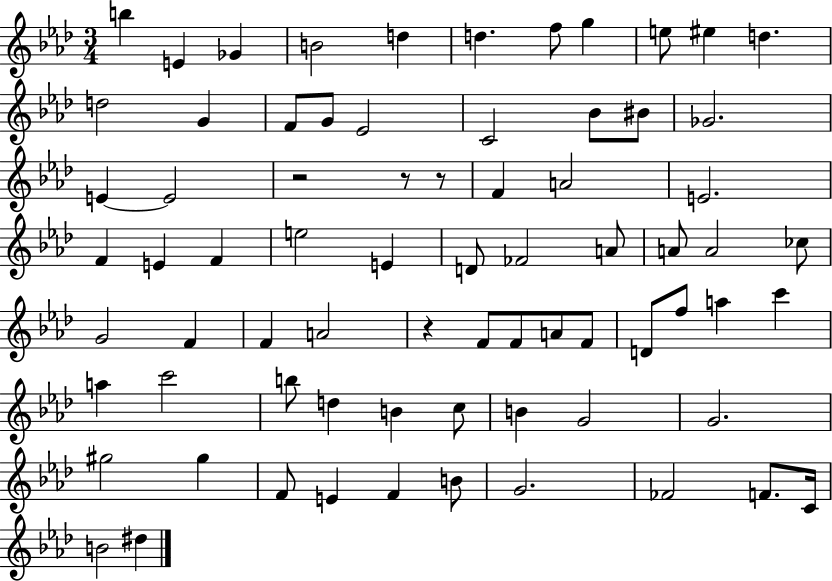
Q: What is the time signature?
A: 3/4